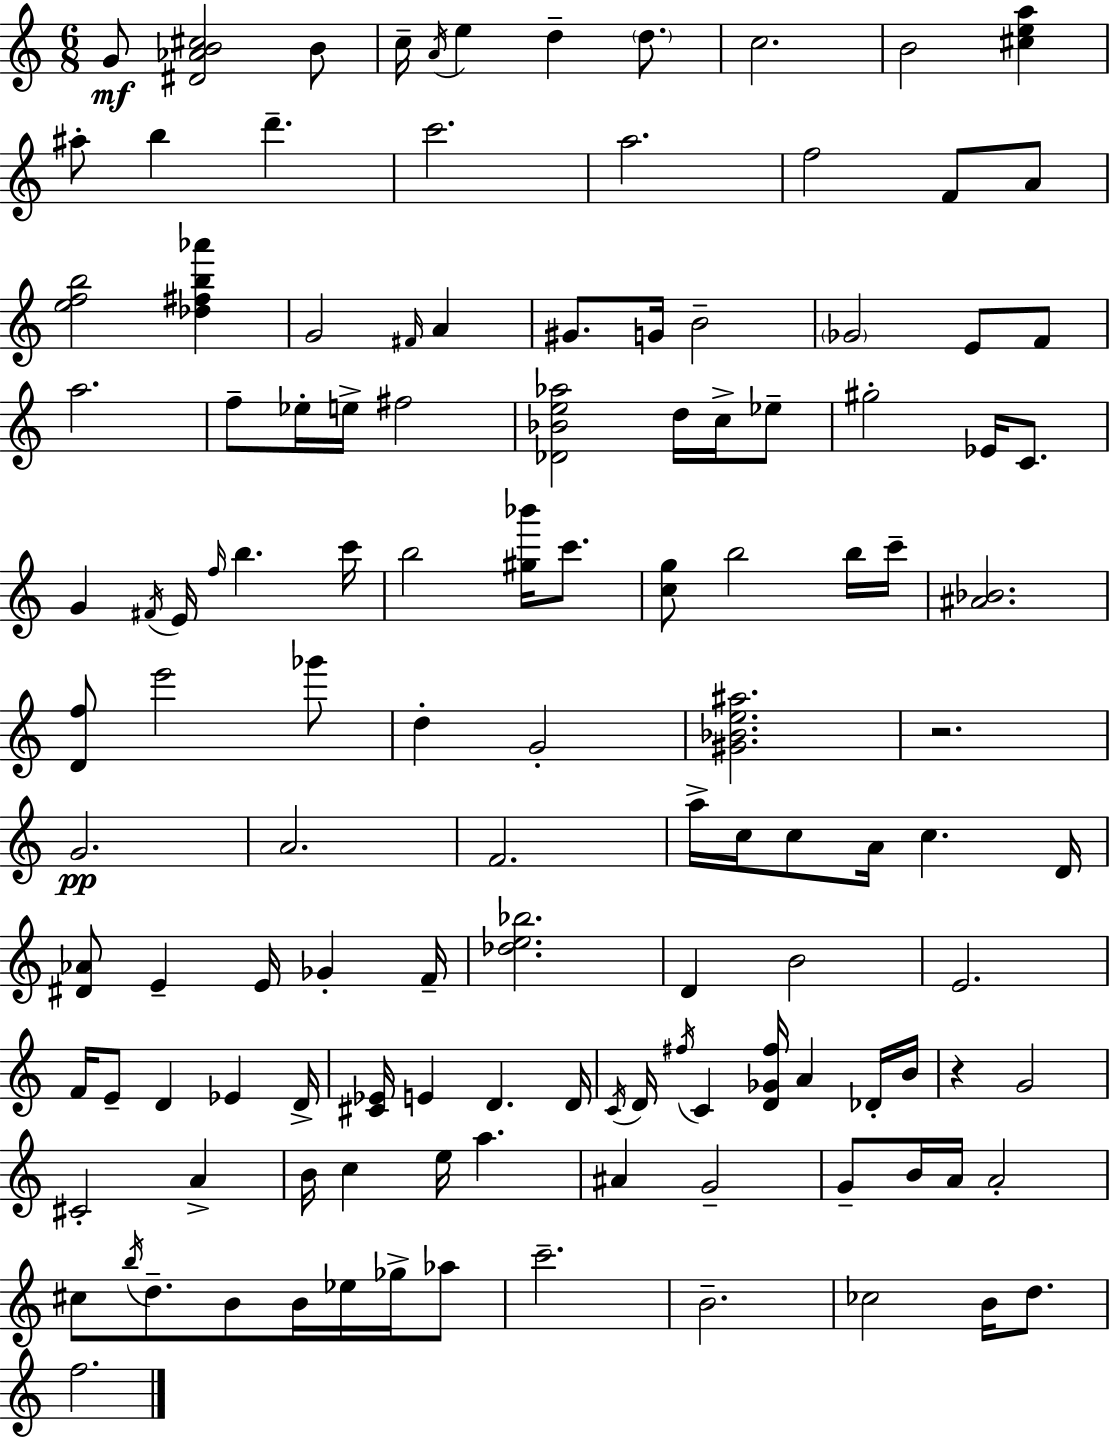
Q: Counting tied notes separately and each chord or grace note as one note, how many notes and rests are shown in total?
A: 126